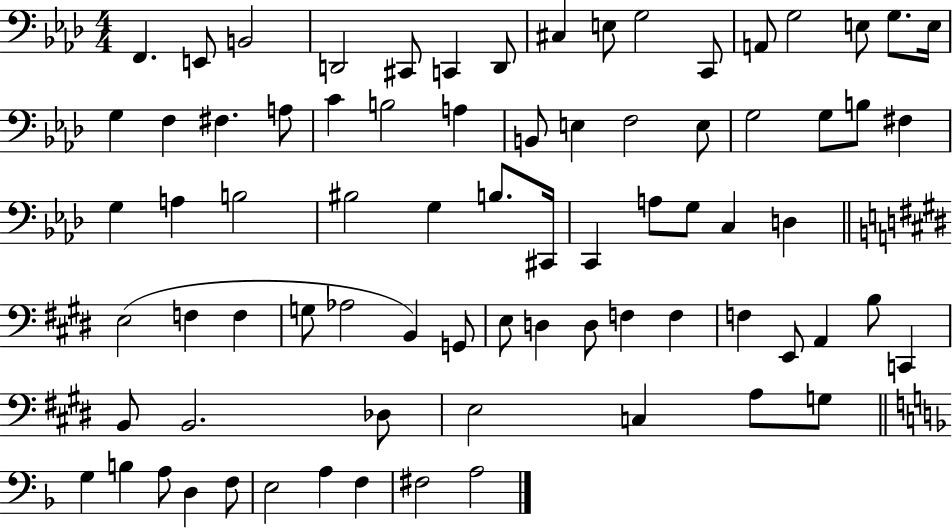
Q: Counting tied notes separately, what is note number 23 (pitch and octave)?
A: A3